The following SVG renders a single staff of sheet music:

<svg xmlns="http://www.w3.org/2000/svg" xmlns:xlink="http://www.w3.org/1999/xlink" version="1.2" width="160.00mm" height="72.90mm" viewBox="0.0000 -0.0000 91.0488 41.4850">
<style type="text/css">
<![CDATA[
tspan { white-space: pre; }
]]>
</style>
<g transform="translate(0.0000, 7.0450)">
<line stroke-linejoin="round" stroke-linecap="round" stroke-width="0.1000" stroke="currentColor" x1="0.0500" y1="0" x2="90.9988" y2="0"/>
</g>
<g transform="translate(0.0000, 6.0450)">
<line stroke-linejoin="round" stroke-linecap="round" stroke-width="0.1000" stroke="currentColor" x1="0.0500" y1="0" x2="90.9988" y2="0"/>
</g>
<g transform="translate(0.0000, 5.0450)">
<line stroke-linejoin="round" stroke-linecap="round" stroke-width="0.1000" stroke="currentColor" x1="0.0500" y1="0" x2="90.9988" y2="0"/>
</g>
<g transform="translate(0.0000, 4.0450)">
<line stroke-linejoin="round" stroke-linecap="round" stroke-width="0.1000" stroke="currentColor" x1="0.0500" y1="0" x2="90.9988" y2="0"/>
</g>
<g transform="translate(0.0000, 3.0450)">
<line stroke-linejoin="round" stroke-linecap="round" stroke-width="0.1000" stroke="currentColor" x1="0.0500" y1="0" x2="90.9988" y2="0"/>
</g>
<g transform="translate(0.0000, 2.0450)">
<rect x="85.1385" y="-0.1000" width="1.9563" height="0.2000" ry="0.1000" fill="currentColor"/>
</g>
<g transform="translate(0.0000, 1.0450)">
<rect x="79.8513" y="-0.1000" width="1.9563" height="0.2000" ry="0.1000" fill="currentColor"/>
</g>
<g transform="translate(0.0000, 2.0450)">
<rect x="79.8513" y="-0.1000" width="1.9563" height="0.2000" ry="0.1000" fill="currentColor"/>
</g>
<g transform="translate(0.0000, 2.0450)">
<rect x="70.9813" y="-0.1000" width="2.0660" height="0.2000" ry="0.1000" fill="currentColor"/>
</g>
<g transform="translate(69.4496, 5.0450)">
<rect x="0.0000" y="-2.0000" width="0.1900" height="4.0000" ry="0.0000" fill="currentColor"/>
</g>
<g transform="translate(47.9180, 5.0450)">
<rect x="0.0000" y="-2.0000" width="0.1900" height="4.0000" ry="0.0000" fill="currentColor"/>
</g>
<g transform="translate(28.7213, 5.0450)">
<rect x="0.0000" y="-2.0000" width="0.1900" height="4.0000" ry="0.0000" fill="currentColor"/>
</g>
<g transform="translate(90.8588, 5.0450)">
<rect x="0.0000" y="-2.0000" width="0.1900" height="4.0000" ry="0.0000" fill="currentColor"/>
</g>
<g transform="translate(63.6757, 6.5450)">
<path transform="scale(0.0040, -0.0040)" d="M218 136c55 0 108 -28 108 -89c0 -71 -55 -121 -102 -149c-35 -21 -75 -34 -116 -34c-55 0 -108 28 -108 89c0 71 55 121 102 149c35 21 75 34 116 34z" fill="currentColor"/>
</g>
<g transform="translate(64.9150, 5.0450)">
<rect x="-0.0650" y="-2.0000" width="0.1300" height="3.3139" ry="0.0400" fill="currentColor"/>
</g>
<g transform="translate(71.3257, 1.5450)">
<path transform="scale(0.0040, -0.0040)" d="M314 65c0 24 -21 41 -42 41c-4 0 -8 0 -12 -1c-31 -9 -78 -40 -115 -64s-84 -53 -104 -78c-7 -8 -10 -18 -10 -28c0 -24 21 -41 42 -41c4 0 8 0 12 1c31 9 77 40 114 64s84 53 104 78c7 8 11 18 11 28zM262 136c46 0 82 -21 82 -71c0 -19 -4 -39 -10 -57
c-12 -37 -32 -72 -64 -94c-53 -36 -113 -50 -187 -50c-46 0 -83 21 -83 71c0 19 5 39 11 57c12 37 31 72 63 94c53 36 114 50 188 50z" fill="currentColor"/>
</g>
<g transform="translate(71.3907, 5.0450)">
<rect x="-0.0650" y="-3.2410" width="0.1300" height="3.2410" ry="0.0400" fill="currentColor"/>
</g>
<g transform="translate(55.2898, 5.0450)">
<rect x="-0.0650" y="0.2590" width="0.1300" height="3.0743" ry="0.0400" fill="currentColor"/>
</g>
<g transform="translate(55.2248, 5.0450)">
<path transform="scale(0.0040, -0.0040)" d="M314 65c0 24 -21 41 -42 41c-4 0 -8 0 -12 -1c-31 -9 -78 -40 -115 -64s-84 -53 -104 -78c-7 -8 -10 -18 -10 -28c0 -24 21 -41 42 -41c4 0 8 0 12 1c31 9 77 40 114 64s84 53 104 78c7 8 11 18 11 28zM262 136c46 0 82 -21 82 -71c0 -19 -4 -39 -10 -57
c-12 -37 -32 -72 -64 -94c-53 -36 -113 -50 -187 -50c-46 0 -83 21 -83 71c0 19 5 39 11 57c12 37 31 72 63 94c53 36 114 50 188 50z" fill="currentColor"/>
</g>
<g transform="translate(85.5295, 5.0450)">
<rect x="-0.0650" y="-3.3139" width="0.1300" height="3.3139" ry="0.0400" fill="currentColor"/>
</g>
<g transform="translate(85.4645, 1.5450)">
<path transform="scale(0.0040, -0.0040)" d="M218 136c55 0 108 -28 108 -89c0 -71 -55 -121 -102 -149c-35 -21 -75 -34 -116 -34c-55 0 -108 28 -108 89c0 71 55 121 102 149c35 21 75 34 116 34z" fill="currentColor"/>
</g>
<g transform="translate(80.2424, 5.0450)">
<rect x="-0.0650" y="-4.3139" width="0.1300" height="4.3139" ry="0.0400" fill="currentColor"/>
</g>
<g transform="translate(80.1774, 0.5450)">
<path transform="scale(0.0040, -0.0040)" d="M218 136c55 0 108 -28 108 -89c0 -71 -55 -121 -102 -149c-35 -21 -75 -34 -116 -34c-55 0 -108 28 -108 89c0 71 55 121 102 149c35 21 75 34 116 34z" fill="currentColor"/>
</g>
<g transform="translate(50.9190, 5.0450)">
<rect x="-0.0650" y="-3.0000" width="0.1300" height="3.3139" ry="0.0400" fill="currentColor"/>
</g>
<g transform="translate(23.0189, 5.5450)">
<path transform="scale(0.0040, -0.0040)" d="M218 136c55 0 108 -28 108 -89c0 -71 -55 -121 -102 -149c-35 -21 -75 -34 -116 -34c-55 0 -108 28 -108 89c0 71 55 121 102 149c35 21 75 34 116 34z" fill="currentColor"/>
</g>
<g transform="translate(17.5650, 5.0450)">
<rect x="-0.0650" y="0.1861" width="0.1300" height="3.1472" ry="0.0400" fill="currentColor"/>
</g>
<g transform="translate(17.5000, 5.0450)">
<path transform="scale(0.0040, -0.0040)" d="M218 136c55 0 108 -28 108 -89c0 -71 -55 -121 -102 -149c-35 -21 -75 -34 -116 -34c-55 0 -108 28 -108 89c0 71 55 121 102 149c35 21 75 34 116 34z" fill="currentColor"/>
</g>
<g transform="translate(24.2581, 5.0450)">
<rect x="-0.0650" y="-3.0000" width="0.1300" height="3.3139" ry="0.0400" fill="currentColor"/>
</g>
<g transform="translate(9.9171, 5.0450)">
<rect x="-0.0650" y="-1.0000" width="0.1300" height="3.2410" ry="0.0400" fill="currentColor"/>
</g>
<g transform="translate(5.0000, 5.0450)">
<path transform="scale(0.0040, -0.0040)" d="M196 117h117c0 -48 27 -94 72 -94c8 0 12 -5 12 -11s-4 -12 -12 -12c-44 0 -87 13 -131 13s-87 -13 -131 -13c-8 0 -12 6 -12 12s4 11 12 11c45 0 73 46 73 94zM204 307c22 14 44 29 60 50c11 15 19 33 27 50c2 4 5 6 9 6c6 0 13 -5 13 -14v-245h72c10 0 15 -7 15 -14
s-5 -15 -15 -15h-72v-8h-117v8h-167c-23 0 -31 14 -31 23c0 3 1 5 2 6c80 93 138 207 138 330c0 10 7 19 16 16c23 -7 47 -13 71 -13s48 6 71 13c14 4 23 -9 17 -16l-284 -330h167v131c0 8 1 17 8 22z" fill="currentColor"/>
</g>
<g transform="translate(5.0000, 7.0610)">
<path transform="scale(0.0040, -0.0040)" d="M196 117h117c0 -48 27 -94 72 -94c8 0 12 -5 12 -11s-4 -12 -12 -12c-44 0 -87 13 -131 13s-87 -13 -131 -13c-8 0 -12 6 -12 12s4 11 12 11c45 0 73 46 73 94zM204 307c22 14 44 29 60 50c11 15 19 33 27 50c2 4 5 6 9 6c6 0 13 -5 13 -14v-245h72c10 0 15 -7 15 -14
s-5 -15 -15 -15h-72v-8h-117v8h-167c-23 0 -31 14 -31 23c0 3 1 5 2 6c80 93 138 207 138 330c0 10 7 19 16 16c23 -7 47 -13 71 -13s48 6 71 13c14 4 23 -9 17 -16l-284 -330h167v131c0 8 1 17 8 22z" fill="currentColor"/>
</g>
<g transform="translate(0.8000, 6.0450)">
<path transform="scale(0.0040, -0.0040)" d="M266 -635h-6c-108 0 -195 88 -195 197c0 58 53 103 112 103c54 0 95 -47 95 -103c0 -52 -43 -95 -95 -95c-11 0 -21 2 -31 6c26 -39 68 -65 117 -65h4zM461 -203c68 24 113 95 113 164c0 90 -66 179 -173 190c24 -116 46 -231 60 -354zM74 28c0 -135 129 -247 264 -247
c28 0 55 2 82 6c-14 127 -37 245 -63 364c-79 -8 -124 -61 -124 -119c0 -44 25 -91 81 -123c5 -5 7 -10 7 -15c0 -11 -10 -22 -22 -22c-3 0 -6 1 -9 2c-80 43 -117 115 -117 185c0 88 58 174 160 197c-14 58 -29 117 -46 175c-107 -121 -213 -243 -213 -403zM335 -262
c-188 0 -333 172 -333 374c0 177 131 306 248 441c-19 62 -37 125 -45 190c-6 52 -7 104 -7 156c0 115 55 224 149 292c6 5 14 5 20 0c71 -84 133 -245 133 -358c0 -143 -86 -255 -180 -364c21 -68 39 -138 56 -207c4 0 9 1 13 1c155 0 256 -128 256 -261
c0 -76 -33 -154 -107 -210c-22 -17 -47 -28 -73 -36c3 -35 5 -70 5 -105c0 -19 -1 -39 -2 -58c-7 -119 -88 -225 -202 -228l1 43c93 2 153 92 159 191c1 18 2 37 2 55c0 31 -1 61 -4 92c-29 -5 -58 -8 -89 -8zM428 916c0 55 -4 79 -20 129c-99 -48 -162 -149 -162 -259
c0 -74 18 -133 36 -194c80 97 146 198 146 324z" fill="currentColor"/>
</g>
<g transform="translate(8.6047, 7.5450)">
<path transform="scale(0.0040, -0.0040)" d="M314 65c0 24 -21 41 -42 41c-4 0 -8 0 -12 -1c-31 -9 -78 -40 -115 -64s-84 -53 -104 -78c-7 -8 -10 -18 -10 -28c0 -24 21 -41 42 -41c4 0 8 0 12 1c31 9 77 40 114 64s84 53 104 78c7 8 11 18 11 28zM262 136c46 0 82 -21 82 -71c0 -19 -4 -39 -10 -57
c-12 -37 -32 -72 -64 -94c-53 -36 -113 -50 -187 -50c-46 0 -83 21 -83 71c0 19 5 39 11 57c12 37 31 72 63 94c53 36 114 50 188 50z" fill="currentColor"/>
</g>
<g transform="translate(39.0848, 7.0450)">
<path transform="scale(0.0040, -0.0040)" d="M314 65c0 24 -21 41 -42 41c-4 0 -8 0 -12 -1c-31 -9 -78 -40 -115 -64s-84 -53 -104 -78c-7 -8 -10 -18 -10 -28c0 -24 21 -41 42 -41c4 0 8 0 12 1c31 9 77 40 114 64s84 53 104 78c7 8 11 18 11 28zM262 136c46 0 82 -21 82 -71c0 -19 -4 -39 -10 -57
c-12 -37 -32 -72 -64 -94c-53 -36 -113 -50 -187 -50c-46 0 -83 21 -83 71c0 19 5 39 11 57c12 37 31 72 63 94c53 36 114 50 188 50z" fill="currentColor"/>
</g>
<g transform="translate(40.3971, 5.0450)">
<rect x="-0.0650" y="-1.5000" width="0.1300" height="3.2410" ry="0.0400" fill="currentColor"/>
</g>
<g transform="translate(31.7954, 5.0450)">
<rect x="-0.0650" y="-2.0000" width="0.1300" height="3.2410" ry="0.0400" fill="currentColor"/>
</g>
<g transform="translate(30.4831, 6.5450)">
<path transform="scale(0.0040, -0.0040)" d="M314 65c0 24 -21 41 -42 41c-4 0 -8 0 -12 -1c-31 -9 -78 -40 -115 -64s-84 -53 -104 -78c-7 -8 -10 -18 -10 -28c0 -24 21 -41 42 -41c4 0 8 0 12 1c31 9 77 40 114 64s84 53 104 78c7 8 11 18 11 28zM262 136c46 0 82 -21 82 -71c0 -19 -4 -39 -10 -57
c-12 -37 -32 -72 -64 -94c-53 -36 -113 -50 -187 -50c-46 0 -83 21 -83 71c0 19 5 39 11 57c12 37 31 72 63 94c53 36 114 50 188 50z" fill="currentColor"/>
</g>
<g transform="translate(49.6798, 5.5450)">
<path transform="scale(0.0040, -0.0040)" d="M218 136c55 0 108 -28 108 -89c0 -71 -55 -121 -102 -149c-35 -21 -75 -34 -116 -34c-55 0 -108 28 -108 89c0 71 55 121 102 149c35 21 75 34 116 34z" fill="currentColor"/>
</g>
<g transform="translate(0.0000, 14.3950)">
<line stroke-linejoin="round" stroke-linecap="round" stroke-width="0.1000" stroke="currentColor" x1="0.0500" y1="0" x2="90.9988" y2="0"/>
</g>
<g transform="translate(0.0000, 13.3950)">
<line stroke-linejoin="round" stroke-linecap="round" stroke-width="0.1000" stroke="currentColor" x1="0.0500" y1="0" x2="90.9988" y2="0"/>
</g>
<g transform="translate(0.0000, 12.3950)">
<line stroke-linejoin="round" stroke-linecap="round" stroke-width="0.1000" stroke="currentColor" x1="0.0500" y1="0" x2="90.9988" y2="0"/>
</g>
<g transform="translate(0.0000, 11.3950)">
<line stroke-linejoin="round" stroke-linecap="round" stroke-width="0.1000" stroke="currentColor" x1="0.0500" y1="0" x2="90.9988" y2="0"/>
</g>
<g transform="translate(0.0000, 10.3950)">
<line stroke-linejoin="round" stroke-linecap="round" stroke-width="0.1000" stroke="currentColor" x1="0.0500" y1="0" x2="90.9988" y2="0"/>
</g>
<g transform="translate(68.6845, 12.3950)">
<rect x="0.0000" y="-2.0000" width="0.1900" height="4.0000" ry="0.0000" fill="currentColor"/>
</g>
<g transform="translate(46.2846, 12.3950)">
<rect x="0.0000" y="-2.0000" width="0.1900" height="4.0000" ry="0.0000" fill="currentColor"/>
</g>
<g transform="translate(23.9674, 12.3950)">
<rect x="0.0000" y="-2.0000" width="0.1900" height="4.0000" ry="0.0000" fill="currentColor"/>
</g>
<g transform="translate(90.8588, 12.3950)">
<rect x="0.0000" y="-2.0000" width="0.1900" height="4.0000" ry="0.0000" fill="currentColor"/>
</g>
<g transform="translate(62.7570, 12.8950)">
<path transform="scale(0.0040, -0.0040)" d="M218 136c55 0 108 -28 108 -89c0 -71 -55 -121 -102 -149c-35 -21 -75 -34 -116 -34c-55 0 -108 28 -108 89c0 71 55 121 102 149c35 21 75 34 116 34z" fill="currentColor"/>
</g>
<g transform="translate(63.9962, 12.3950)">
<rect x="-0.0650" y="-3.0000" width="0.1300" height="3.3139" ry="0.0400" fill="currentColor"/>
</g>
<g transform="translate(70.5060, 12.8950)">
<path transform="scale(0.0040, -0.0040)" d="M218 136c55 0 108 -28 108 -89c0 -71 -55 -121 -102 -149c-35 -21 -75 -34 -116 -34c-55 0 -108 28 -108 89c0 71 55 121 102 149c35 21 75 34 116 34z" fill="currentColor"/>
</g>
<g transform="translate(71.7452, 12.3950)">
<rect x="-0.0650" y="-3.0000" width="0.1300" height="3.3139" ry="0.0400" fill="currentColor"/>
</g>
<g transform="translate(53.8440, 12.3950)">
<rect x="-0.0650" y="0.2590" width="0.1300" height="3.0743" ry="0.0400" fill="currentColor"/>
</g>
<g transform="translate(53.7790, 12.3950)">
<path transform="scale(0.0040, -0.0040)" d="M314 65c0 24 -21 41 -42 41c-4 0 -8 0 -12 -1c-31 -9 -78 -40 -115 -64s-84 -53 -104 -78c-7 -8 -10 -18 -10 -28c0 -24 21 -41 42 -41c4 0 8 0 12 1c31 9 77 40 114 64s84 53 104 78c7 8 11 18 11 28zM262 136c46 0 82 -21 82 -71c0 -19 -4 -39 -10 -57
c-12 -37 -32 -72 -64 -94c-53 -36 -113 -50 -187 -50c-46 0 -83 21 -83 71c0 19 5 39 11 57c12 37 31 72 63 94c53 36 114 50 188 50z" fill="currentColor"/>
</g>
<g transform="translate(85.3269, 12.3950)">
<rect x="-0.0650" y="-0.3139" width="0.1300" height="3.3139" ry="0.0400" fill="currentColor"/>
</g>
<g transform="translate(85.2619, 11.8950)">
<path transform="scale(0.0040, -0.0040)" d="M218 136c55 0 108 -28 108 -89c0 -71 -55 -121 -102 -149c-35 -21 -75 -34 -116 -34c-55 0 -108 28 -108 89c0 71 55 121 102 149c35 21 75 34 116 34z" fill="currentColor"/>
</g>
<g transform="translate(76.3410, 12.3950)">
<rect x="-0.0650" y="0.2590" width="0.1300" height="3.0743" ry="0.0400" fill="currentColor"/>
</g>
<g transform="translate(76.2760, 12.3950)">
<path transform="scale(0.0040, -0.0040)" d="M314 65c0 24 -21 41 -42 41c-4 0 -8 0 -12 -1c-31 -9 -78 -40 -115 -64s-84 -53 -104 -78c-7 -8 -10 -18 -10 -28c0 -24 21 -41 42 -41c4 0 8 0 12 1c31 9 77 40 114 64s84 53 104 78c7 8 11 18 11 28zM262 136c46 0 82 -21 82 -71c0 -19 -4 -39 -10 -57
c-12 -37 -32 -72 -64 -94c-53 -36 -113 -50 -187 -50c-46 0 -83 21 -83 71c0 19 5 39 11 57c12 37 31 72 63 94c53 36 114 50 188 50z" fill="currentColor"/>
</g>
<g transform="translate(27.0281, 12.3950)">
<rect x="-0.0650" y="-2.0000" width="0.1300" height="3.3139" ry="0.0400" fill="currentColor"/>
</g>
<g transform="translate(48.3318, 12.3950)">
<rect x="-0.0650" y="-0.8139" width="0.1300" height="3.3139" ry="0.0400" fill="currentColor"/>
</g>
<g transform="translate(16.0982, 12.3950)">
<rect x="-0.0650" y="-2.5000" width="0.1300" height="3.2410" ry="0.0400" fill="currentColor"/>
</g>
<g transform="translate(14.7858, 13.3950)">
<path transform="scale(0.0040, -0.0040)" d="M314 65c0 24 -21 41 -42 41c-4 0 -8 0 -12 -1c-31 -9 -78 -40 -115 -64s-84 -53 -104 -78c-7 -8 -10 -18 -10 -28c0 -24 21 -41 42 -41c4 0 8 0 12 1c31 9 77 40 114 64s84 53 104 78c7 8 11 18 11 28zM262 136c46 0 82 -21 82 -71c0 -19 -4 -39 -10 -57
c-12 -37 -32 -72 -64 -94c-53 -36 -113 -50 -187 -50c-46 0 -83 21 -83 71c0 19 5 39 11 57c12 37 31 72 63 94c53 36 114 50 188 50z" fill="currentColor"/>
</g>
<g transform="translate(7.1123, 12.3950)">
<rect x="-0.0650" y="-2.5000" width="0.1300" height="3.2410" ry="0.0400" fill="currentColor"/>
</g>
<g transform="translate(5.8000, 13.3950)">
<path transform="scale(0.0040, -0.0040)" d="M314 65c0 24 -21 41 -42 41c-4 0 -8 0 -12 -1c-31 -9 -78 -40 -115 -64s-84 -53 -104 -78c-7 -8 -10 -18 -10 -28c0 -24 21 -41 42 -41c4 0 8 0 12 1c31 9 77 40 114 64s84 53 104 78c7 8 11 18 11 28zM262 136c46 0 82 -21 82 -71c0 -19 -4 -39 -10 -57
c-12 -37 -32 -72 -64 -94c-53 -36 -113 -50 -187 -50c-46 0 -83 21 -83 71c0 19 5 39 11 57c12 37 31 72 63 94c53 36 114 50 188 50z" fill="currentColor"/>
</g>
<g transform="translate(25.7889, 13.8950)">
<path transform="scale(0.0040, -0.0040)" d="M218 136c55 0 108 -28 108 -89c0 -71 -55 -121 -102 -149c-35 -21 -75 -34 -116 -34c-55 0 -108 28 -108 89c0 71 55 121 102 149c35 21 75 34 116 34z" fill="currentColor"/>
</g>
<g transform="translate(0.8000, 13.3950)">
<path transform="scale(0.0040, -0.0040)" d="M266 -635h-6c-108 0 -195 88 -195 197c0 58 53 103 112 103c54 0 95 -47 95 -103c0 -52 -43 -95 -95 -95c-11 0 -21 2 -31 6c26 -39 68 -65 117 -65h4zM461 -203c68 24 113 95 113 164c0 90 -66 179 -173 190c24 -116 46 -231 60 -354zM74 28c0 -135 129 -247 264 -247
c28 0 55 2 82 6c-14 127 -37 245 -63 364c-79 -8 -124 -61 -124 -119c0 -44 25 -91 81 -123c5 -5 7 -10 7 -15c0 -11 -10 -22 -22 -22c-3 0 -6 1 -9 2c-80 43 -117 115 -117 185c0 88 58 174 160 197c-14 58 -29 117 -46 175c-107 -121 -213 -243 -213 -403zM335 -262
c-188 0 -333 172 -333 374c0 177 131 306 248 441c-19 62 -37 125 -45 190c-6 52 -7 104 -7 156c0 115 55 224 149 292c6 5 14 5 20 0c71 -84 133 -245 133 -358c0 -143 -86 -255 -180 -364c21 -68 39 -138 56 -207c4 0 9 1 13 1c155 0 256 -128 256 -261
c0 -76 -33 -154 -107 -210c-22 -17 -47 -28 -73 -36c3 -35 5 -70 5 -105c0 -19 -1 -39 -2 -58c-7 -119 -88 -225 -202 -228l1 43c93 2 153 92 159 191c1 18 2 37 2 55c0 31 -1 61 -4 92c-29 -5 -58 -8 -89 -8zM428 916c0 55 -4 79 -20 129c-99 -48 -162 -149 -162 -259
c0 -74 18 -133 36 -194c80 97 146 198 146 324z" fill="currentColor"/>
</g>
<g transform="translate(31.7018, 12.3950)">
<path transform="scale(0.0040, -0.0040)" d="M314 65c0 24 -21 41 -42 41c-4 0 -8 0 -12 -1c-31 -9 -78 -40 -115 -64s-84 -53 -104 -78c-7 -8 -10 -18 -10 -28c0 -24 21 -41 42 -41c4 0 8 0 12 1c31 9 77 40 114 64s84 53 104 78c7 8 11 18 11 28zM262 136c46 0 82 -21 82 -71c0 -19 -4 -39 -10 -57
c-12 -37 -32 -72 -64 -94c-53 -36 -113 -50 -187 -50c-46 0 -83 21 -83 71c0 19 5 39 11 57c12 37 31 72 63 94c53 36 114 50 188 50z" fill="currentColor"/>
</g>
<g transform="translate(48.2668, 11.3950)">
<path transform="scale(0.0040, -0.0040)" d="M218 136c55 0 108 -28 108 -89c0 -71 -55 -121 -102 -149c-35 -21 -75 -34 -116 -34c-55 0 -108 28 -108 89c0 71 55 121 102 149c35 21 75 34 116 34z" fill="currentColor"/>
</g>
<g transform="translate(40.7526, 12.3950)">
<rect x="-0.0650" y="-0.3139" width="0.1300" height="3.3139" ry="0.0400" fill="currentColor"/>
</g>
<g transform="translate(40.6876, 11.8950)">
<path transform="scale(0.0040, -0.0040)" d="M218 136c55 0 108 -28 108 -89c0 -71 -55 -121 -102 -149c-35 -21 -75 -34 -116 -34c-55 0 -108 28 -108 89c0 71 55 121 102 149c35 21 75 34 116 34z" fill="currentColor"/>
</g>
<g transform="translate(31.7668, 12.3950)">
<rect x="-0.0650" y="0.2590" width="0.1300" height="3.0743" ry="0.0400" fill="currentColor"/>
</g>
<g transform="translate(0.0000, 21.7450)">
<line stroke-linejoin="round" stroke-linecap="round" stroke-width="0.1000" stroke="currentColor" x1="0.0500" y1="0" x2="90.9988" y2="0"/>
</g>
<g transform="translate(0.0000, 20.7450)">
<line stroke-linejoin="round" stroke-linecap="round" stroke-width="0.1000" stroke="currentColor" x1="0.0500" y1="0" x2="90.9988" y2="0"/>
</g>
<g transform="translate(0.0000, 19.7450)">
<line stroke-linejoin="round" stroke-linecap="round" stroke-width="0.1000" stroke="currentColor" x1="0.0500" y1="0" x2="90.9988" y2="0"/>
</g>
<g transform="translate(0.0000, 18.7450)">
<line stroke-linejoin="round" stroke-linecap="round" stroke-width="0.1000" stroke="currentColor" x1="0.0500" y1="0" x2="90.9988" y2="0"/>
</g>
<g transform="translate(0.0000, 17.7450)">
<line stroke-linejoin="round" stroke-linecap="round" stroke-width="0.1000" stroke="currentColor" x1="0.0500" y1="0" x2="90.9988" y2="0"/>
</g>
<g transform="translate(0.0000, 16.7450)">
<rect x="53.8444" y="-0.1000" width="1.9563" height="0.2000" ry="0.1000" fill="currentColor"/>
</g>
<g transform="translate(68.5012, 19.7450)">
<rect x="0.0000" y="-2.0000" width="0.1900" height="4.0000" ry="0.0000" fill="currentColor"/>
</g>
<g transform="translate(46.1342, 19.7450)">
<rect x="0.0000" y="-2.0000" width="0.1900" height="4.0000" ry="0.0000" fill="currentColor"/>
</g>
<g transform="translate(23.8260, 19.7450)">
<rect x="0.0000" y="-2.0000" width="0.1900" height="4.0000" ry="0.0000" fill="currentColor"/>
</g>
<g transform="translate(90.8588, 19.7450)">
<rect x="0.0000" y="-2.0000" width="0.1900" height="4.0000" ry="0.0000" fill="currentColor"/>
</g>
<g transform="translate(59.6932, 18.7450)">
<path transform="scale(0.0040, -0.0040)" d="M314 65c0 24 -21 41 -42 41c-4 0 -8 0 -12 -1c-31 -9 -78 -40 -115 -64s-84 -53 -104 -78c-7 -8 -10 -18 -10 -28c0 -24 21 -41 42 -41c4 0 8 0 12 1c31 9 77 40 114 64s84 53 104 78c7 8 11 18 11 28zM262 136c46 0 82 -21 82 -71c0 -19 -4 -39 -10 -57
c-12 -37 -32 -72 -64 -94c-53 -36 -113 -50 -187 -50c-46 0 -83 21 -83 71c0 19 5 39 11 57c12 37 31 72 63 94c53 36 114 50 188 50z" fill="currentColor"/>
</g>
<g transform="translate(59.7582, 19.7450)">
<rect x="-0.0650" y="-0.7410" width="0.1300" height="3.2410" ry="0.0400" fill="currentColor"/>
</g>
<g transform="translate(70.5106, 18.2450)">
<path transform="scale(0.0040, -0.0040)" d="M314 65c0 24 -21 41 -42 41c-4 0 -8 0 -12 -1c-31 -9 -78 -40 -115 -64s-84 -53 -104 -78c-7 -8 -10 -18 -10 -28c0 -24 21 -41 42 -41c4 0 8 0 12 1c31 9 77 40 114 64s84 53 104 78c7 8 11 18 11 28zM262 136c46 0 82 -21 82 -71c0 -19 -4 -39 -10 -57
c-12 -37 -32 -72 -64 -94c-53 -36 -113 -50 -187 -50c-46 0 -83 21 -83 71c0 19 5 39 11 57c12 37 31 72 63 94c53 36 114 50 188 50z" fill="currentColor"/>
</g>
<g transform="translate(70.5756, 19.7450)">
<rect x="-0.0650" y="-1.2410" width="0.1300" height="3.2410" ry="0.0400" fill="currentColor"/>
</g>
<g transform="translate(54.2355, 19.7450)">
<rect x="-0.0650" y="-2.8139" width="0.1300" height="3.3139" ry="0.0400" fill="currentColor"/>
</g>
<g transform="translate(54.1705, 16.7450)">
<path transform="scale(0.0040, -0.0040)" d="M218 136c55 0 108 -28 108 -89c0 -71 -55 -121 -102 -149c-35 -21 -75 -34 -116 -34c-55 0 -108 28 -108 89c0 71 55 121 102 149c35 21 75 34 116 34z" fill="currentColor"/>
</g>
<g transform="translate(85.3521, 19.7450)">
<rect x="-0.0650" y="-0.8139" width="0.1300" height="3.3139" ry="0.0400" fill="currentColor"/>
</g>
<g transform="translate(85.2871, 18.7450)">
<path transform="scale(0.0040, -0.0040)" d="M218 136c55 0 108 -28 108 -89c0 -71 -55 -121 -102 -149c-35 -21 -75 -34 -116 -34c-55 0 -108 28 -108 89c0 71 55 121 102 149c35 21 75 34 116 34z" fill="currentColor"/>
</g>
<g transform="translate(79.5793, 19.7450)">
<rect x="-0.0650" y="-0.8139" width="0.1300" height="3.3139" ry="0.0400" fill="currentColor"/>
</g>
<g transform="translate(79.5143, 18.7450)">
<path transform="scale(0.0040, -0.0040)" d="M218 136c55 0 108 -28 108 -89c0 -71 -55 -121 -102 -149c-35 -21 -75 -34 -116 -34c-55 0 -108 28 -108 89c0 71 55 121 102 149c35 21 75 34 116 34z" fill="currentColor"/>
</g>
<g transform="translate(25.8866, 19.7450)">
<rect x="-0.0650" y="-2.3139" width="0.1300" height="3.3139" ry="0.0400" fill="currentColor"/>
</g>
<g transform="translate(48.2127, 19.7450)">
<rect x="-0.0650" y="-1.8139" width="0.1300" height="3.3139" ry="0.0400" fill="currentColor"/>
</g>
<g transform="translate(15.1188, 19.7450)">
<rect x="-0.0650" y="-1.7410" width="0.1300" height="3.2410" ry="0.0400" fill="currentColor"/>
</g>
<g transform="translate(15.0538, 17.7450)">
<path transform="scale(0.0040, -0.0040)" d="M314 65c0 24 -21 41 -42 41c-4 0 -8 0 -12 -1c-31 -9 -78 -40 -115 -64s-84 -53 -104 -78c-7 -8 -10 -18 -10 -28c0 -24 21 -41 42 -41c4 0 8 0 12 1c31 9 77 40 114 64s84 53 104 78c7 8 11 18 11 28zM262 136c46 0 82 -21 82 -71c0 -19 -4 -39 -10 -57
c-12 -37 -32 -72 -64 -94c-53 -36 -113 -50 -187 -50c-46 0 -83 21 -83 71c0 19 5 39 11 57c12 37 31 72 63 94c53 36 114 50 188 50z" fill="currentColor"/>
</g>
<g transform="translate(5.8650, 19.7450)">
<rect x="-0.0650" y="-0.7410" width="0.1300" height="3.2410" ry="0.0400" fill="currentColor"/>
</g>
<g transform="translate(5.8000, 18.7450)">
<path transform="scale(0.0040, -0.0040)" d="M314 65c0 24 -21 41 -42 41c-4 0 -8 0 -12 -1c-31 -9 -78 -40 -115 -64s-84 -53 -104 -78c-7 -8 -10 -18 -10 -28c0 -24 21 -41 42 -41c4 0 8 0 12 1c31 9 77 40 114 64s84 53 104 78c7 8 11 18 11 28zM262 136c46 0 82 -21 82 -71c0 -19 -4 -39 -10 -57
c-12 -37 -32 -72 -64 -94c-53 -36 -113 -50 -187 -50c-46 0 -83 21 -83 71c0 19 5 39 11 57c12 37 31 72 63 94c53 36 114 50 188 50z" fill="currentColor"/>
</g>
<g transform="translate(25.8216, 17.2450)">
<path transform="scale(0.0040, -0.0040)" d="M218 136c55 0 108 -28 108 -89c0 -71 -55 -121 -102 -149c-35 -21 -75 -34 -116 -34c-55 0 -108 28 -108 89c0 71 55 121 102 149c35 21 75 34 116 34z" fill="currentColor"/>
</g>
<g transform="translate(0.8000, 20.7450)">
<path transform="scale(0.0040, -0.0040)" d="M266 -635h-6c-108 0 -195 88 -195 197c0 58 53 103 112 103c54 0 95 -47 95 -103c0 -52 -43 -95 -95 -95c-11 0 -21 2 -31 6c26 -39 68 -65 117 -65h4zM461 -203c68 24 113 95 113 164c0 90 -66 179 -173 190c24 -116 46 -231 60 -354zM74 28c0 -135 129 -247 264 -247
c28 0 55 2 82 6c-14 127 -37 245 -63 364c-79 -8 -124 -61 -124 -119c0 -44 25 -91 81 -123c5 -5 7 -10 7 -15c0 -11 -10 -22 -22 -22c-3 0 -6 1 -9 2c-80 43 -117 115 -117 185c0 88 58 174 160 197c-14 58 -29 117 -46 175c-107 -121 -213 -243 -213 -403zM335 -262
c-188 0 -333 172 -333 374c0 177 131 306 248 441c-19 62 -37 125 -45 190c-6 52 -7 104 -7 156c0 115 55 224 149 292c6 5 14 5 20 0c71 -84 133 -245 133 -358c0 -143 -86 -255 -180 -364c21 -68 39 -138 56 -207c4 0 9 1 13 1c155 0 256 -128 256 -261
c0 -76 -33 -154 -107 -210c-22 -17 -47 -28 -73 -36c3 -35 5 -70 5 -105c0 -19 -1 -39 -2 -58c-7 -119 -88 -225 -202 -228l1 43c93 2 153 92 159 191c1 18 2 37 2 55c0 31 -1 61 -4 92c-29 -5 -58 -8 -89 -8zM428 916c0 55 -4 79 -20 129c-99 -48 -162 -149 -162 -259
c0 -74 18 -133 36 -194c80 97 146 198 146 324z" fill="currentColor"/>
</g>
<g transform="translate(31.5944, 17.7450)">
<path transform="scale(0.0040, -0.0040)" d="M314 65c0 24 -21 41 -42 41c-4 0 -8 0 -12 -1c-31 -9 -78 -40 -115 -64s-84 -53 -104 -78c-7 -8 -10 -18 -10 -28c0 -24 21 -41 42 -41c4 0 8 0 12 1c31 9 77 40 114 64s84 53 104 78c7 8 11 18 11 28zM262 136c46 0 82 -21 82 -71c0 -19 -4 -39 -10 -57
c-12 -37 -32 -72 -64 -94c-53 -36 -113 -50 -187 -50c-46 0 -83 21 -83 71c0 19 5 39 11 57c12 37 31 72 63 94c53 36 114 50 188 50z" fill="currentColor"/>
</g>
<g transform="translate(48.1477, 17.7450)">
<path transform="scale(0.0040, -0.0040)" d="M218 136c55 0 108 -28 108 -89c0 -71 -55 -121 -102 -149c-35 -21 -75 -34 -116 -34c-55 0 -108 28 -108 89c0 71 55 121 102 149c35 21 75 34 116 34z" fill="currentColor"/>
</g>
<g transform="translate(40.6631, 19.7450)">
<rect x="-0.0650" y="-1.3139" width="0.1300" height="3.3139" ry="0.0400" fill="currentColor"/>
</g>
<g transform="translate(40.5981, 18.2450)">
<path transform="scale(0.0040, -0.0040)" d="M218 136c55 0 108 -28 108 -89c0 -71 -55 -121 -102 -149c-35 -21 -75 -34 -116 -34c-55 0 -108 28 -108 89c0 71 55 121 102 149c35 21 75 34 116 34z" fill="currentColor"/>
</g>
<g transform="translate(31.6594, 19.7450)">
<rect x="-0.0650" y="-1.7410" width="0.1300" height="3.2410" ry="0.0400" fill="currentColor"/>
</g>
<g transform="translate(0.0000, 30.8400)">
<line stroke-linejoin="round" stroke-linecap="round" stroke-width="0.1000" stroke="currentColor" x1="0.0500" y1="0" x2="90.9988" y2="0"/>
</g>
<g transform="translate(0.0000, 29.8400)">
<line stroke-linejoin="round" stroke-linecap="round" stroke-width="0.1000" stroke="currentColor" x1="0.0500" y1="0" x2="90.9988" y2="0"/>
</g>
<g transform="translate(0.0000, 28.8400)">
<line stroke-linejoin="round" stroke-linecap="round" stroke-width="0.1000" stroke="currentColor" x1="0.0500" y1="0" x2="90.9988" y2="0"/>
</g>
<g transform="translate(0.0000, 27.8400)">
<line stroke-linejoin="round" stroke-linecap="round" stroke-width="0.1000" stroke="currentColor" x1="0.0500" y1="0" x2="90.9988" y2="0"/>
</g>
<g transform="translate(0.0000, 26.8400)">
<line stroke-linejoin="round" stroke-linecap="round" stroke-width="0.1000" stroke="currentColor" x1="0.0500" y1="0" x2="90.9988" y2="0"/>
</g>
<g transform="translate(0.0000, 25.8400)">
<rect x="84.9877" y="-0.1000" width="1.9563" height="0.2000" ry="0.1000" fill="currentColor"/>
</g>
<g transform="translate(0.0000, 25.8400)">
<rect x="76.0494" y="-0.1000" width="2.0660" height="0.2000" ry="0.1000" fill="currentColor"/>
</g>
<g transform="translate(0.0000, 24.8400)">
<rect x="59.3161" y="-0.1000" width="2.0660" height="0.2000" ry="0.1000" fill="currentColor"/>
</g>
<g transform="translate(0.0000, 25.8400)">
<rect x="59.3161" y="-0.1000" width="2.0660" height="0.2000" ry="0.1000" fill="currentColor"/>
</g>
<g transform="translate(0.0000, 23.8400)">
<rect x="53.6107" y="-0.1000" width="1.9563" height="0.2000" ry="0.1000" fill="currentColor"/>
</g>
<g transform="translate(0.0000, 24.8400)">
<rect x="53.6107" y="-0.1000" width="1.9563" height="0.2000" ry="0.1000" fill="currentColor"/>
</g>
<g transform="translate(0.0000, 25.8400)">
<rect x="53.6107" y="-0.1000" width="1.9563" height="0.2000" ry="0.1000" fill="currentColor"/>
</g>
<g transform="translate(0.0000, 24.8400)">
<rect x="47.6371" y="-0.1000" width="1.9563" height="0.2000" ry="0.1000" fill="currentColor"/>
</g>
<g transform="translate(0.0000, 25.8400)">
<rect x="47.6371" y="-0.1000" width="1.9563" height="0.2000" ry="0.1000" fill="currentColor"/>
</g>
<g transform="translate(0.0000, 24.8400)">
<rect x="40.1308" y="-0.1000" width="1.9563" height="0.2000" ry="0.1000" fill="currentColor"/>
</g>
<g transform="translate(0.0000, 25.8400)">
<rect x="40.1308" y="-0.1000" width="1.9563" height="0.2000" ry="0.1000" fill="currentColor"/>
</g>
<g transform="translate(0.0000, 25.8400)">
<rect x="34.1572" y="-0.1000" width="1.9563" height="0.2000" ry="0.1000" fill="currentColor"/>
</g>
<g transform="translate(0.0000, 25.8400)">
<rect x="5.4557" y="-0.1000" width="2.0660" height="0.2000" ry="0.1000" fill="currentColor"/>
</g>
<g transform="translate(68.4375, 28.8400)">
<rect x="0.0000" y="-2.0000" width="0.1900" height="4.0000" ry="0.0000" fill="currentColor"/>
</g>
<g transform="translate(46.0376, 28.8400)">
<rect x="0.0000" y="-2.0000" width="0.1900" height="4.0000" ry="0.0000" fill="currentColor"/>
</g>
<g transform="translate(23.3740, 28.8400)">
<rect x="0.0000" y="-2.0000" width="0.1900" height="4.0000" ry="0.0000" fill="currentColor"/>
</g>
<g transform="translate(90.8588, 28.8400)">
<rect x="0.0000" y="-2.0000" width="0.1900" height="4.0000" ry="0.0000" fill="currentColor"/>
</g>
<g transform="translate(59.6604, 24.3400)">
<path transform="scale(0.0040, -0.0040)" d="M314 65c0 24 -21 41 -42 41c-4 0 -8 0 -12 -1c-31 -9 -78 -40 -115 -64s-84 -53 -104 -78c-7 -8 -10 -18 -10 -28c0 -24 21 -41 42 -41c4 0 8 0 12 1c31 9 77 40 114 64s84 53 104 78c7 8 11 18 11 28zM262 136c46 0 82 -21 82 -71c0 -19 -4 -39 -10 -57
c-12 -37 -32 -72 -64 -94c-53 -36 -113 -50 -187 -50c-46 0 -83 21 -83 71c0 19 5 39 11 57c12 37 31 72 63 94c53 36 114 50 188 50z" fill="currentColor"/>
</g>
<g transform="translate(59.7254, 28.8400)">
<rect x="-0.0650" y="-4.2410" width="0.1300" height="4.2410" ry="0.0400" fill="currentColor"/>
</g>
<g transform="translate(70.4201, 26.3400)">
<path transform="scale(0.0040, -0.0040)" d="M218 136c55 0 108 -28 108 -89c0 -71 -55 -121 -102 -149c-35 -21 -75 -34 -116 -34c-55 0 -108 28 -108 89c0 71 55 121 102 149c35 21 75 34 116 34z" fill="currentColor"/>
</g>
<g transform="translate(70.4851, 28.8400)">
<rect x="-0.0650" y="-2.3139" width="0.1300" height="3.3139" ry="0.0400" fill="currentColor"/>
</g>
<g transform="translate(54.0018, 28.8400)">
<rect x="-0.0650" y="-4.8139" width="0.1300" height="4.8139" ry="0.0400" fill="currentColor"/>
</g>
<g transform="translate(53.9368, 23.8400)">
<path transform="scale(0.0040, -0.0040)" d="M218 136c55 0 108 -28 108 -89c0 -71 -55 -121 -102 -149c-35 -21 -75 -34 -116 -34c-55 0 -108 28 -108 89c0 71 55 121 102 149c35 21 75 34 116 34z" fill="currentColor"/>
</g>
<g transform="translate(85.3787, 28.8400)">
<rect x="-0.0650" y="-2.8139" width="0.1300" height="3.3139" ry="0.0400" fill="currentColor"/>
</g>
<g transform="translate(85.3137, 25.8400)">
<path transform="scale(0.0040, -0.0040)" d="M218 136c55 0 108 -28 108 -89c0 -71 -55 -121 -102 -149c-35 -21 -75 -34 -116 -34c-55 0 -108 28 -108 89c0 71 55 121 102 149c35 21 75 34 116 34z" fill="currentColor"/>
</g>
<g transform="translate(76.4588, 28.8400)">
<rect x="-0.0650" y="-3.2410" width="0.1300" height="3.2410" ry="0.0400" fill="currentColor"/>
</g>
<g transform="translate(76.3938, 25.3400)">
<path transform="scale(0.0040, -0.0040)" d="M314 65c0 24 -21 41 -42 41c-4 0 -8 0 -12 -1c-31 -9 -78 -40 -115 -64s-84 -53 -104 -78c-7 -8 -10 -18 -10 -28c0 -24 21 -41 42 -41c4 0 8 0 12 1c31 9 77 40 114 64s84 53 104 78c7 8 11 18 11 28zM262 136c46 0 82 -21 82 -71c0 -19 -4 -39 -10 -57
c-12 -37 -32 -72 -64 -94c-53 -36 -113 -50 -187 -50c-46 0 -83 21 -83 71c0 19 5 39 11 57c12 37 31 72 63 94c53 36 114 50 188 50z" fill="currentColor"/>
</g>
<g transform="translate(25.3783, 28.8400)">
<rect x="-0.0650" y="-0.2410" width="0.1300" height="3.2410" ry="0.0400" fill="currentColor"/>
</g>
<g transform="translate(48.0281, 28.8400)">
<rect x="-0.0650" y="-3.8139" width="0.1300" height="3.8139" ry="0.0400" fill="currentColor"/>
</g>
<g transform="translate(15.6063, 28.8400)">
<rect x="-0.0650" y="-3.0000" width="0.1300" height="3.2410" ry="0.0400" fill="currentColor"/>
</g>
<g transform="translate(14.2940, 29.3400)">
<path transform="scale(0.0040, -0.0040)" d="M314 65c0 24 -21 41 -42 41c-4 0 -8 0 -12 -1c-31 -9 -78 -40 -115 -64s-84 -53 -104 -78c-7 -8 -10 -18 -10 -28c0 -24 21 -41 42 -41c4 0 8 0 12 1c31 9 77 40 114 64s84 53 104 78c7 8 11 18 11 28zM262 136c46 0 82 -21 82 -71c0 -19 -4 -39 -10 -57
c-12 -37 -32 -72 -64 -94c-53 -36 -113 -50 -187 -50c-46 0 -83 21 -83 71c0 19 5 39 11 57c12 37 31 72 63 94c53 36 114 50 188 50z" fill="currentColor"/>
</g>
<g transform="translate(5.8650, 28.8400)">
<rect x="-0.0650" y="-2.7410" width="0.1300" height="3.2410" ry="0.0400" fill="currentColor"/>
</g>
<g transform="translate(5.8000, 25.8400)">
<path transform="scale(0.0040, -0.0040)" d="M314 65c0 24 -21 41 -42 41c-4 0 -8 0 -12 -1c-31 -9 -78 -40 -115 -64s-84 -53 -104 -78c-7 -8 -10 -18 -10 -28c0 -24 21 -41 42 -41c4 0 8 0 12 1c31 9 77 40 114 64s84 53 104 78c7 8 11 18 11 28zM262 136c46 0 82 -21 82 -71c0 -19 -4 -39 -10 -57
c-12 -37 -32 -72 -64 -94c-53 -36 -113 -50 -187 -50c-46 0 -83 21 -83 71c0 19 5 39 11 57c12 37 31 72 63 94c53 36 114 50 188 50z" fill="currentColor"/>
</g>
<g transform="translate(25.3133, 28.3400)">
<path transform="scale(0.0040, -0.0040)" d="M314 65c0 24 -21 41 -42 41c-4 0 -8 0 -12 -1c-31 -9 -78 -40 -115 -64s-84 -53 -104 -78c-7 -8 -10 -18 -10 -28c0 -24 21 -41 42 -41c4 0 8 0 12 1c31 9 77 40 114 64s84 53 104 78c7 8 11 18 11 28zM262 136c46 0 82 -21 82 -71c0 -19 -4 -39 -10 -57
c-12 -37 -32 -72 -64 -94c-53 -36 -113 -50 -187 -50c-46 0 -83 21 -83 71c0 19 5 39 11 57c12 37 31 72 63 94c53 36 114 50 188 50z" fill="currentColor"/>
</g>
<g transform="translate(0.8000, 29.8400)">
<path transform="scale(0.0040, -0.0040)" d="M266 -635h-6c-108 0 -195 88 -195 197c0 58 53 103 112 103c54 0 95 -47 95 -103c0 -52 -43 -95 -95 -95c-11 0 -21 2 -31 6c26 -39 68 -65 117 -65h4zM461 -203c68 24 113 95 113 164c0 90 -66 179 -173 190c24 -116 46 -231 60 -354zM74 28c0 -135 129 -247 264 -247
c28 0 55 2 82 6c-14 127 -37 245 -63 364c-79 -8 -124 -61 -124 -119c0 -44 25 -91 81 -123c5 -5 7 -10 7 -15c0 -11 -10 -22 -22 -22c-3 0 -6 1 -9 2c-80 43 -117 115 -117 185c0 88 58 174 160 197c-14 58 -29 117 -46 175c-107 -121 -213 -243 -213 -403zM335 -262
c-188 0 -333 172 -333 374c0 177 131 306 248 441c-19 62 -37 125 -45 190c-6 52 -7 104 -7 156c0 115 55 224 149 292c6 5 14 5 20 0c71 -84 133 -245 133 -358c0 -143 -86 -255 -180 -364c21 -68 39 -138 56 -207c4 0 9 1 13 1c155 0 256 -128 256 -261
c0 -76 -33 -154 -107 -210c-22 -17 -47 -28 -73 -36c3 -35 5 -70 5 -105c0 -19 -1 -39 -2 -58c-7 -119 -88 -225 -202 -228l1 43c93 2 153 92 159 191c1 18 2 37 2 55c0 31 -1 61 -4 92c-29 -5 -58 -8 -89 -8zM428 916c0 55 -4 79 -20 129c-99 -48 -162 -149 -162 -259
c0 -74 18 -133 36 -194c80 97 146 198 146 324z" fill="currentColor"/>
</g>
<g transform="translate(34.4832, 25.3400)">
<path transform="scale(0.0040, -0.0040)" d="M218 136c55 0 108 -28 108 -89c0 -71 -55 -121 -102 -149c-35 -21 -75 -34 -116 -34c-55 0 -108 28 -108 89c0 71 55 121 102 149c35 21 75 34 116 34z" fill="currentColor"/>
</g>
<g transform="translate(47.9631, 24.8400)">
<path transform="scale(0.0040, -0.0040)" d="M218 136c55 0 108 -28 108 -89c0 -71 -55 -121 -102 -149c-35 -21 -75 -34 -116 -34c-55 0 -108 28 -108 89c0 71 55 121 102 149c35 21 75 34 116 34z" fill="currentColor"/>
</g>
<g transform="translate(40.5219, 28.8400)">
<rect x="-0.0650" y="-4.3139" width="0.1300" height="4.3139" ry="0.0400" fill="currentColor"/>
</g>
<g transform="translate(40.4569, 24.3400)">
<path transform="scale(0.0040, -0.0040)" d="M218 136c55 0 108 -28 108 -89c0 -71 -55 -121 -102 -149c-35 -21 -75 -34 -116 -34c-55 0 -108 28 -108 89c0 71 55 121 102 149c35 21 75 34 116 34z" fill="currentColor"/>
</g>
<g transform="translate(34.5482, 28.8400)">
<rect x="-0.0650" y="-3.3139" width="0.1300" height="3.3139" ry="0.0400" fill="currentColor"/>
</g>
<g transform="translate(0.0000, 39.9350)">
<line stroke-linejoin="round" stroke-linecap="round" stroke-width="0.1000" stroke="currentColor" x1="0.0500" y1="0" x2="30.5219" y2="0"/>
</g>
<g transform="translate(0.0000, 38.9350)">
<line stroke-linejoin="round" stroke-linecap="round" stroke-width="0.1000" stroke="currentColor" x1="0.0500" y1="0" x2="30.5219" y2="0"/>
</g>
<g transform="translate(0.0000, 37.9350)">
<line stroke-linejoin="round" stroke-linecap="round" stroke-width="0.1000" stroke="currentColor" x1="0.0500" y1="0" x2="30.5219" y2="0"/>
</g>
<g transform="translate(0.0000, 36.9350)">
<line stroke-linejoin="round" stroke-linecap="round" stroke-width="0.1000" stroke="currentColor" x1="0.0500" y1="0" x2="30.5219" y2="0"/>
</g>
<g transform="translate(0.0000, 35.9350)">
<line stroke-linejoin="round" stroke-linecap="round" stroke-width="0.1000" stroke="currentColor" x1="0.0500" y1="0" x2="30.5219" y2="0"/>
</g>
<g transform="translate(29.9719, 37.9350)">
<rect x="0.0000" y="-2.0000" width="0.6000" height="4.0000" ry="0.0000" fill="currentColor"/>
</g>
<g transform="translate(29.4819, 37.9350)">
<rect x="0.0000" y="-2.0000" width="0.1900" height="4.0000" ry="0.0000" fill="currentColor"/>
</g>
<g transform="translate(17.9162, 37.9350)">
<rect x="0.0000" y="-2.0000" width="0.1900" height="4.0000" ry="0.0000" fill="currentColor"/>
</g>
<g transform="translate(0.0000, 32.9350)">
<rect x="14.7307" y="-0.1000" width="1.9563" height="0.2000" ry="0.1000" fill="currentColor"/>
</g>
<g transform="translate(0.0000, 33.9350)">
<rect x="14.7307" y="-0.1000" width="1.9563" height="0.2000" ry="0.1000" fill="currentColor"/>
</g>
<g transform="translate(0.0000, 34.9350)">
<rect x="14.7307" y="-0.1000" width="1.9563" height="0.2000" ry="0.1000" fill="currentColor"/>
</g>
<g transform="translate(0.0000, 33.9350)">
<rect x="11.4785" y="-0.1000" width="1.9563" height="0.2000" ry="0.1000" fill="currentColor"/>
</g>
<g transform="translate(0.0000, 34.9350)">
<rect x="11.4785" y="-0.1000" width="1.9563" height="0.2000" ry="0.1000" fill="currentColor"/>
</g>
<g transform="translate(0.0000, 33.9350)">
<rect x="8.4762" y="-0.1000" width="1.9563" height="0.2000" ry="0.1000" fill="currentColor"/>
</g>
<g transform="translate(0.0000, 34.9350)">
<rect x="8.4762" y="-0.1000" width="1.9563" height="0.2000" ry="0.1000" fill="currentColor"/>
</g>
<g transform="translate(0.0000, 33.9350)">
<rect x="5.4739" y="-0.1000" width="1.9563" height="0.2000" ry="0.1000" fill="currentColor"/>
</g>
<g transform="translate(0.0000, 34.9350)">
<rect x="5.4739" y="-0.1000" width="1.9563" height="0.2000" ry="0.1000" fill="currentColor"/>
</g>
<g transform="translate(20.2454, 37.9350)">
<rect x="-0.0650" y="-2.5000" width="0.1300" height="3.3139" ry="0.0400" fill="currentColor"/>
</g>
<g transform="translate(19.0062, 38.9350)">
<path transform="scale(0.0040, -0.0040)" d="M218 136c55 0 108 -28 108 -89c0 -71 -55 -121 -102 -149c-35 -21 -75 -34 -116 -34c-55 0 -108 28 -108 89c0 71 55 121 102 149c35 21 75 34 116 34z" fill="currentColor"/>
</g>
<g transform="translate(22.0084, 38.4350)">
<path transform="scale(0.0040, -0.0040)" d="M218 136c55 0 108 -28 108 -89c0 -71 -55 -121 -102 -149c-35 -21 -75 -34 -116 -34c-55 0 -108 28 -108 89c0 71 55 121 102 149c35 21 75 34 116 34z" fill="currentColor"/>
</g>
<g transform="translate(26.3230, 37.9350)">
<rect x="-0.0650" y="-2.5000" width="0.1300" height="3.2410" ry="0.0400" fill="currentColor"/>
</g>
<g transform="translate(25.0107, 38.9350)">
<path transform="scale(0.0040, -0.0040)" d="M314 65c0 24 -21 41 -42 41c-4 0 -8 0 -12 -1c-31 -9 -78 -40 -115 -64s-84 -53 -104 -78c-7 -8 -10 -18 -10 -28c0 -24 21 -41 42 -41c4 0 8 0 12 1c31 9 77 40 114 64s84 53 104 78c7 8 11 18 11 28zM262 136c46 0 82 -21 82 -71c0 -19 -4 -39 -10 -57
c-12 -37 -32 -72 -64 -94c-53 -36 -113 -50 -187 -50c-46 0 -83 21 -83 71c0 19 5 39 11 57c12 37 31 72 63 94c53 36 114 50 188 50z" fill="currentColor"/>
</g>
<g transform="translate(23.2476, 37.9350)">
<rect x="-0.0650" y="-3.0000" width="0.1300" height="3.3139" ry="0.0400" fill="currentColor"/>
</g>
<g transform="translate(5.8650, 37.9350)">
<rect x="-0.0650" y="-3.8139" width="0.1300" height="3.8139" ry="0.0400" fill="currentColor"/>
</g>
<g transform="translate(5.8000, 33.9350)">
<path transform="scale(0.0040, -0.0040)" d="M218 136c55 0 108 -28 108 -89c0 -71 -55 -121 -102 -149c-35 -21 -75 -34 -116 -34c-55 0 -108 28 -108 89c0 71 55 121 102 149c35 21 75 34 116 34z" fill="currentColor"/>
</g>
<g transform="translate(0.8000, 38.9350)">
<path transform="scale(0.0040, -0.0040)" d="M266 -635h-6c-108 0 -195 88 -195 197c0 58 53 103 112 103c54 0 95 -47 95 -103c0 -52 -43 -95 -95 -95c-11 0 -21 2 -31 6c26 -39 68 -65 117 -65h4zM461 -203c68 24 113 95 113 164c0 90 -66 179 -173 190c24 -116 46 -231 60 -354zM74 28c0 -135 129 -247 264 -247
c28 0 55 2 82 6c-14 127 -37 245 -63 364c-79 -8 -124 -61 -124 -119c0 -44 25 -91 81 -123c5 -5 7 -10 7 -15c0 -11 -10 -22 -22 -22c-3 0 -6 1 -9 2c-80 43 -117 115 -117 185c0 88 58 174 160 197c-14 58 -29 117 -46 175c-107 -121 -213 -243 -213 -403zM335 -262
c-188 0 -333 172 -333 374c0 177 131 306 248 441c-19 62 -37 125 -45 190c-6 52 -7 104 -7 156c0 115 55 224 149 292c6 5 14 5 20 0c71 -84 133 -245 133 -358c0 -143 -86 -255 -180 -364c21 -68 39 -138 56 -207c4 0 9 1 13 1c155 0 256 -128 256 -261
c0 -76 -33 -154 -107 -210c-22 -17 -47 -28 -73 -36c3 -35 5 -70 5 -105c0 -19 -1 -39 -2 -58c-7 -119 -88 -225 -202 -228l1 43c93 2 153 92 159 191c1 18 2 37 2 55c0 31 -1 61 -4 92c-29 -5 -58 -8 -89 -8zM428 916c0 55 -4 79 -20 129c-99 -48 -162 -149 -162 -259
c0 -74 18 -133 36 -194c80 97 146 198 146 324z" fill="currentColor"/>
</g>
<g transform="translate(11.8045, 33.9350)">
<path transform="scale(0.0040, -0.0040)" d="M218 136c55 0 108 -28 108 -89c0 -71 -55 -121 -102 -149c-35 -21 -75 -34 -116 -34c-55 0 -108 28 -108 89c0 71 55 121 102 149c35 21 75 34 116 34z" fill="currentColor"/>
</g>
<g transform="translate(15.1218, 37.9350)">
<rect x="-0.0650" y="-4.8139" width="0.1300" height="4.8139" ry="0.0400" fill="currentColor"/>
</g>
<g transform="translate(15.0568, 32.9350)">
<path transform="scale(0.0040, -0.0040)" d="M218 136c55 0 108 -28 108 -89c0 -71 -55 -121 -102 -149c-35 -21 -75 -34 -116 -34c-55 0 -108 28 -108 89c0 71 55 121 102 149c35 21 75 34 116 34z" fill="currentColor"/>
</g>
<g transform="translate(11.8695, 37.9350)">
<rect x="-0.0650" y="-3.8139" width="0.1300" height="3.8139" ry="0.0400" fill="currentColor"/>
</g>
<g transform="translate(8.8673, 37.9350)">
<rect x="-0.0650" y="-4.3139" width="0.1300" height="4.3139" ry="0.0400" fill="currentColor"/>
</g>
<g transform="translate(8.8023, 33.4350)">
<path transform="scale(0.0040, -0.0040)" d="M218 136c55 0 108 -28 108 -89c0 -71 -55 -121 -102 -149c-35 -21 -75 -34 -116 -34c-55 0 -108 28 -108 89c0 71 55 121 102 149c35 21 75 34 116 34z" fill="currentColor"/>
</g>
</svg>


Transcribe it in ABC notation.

X:1
T:
M:4/4
L:1/8
K:C
D4 B2 A2 | F4 E4 | A2 B4 F2 | b4 d'2 b2 |
G4 G4 | F2 B4 c2 | d2 B4 A2 | A2 B4 c2 |
d4 f4 | g2 f4 e2 | f2 a2 d4 | e4 d2 d2 |
a4 A4 | c4 b2 d'2 | c'2 e'2 d'4 | g2 b4 a2 |
c'2 d'2 c'2 e'2 | G2 A2 G4 |]